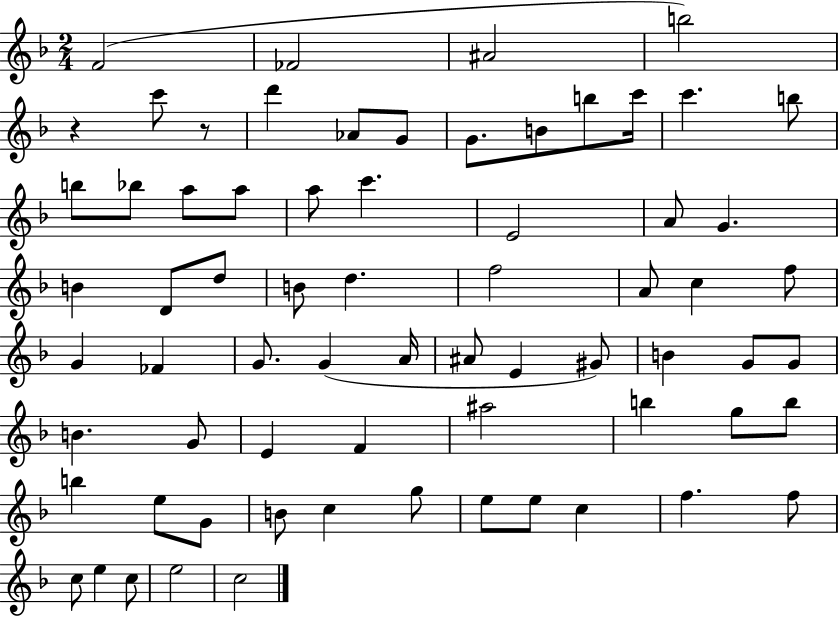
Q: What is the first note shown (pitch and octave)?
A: F4